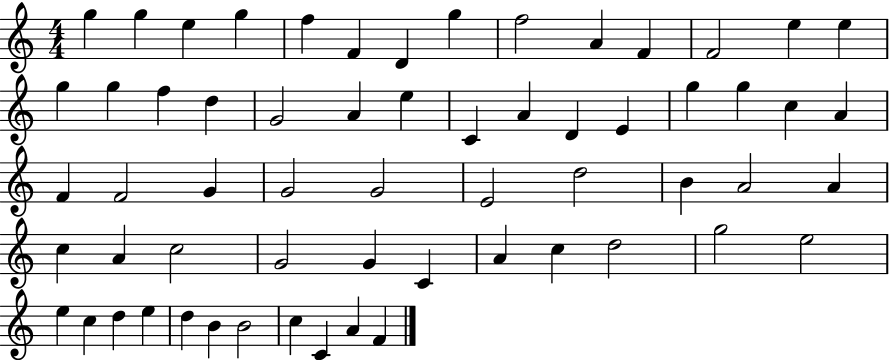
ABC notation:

X:1
T:
M:4/4
L:1/8
K:C
g2 g2 e2 g2 | f2 F2 D2 g2 | f4 A2 F2 | F4 e2 e2 |
g2 g2 f2 d2 | G4 A2 e2 | C2 A2 D2 E2 | g2 g2 c2 A2 |
F2 F4 G2 | G4 G4 | E4 d4 | B2 A4 A2 |
c2 A2 c4 | G4 G2 C2 | A2 c2 d4 | g4 e4 |
e2 c2 d2 e2 | d2 B2 B4 | c2 C2 A2 F2 |]